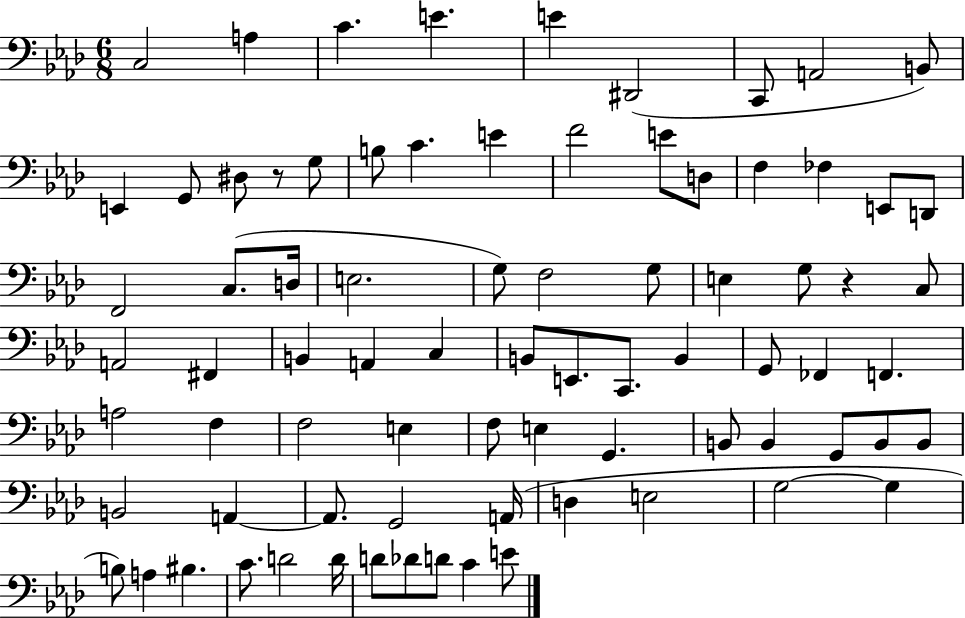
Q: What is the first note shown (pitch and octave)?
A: C3